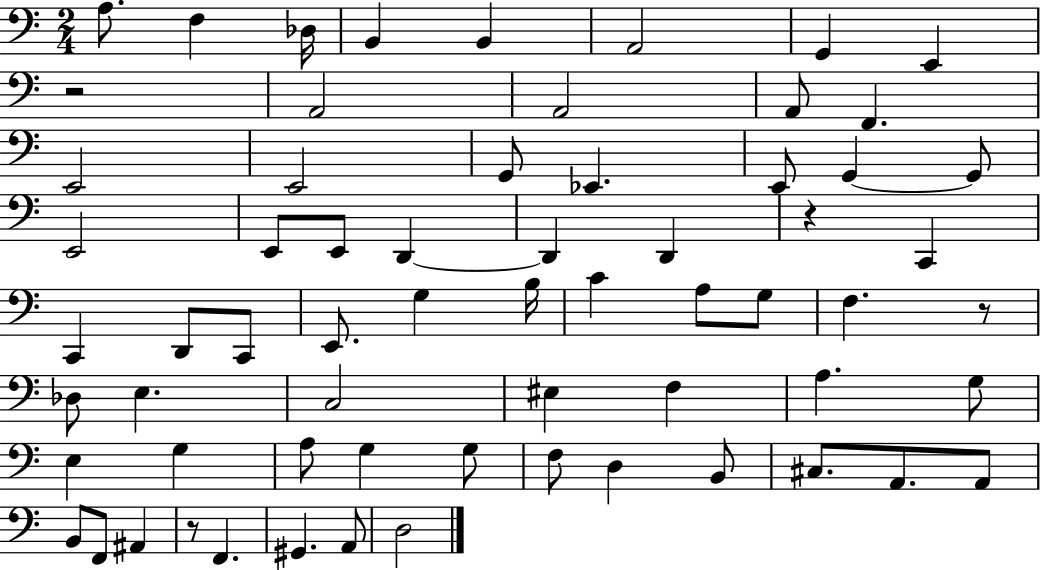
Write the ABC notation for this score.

X:1
T:
M:2/4
L:1/8
K:C clef=bass
A,3/2 F,2 _D,/2 | B,,2 B,,2 | A,,4 | G,,2 E,,2 |
z4 | A,,4 | A,,4 | A,, F,,3 |
E,,4 | E,,4 | G,, _E,,3 | E,, G,,2- G,, |
E,,4 | E,, E,, D,,2- | D,,2 D,,2 | z2 C,,2 |
C,,2 D,, C,, | E,,3/2 G,2 B,/2 | C2 A, G, | F,3 z |
_D, E,3 | C,4 | ^E,2 F,2 | A,3 G, |
E,2 G,2 | A, G,2 G, | F, D,2 B,, | ^C,3/2 A,,3/2 A,, |
B,, F,, ^A,,2 | z F,,3 | ^G,,3 A,, | D,4 |]